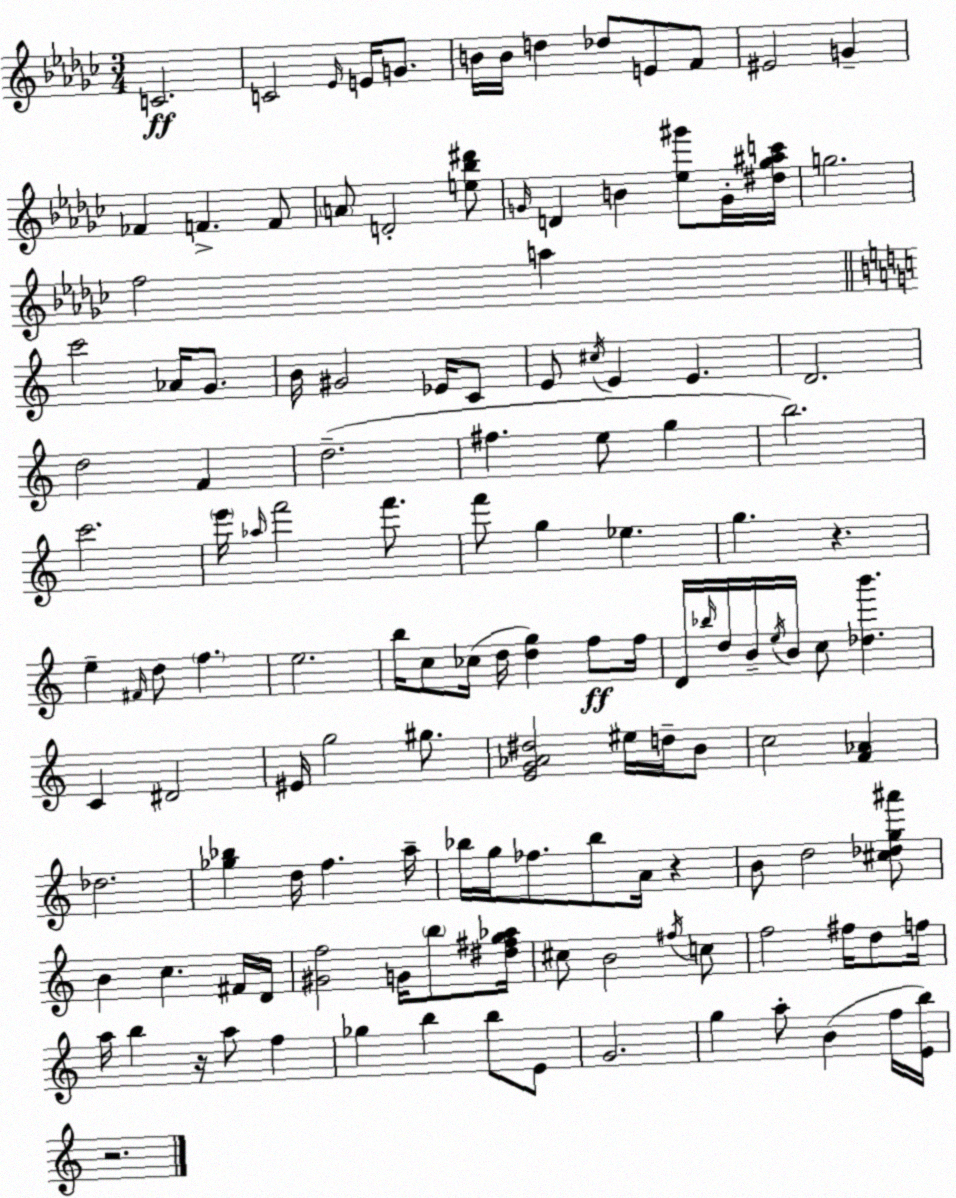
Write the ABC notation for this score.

X:1
T:
M:3/4
L:1/8
K:Ebm
!ff!=C6 | =C4 {E/2} =E/2 =G3/2 | =B/2 =B/2 =d2 _d =E F | ^E4 !tenuto!=G2 |
_F2 !accent!=F3 =F | =A .=D4 [=eb^d'] | {=G/2} =D2 =B2 [e^g'] .=G/2 [^d_g^a=c']/2 | =g6 |
f4 =a2 ||
K:Am
c'4 _A/2 G3/2 | B/2 ^G4 _E/2 C | E {/^c/2} E2 E3 | D6 |
d4 F2 | (!tenuto!d6 | ^f3 e g2 | b6) |
c'6 | e'/2 {_a/2} f'4 f'3/2 | f' g2 _e3 | g3 z3 |
!tenuto!e2 {^F/2} d =f3 | e6 | b/2 c (_c/2 d/2 [dg]2) !ff!f f/2 | D/2 {_b/2} d/2 !tenuto!=B/2 {/e/2} =B/2 c [_d=b']3 |
C2 ^D4 | ^E/2 g4 ^g3/2 | [EG_A^d]4 ^e/2 !tenuto!=d/2 B | c4 [F_A]2 |
_d6 | [_g_b]2 d/2 f3 !tenuto!a/2 | _b/2 g/2 _f3/2 _b A/2 z2 | B d4 [^c_dg^a'] |
B2 c3 ^F/2 D/2 | [^Gf]4 =G/2 b [^d^f=g_a]/2 | ^c B4 {/^f/2} =c | f4 ^f/2 d =f/2 |
a/2 b2 z/2 a f2 | _g2 b2 b E | G6 | g2 .a (B2 f/2 [Eb]/2) |
z6 |]